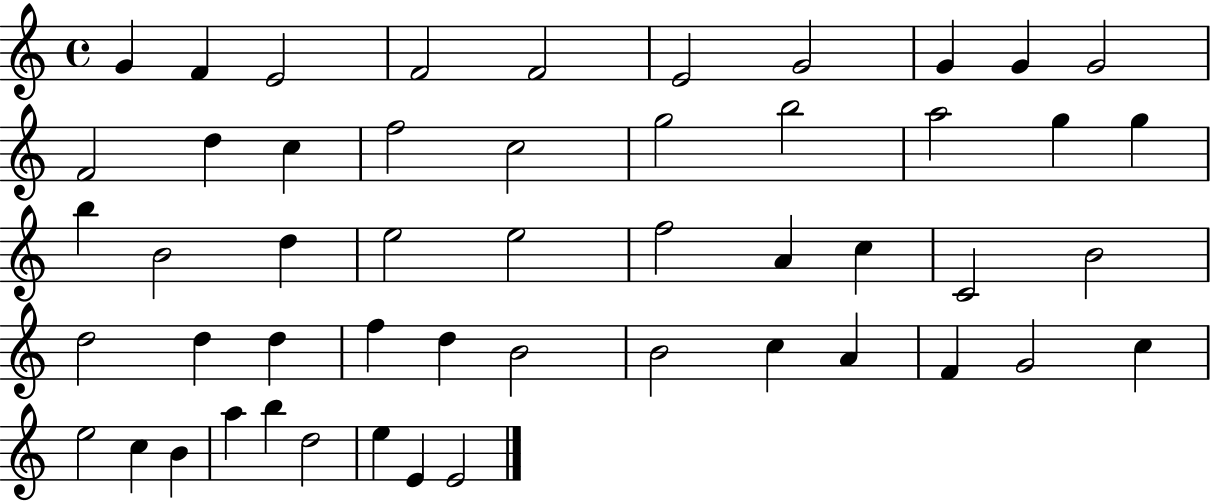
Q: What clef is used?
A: treble